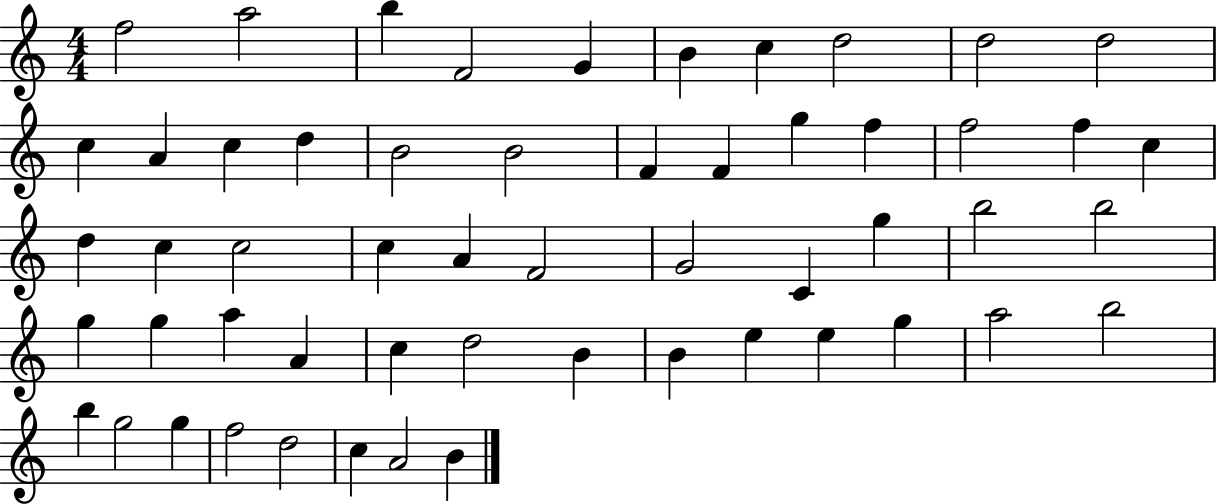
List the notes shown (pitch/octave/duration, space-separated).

F5/h A5/h B5/q F4/h G4/q B4/q C5/q D5/h D5/h D5/h C5/q A4/q C5/q D5/q B4/h B4/h F4/q F4/q G5/q F5/q F5/h F5/q C5/q D5/q C5/q C5/h C5/q A4/q F4/h G4/h C4/q G5/q B5/h B5/h G5/q G5/q A5/q A4/q C5/q D5/h B4/q B4/q E5/q E5/q G5/q A5/h B5/h B5/q G5/h G5/q F5/h D5/h C5/q A4/h B4/q